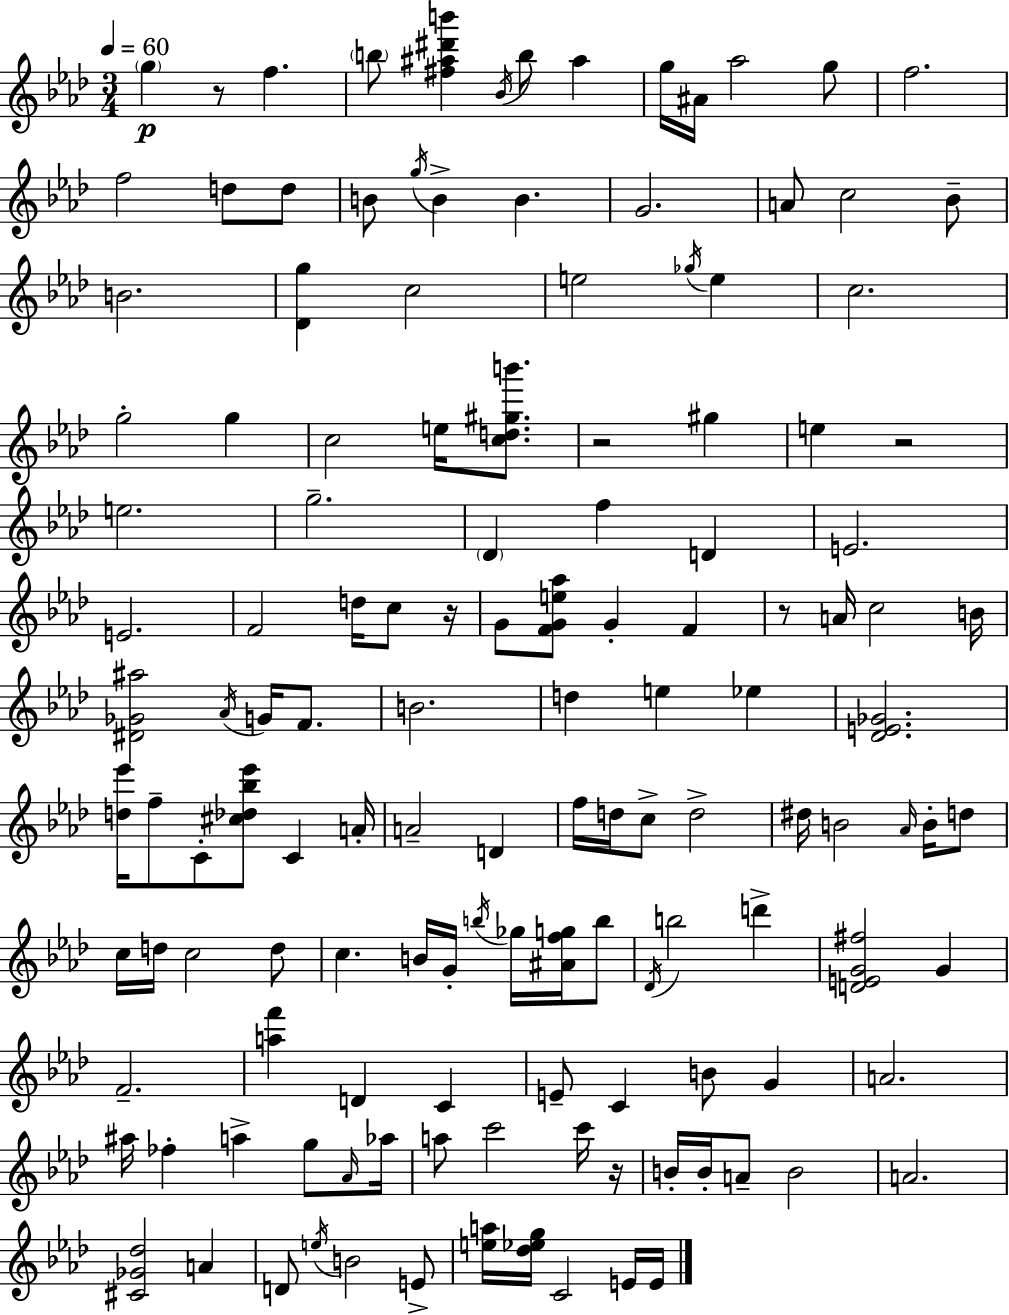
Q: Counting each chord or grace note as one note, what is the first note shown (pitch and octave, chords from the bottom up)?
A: G5